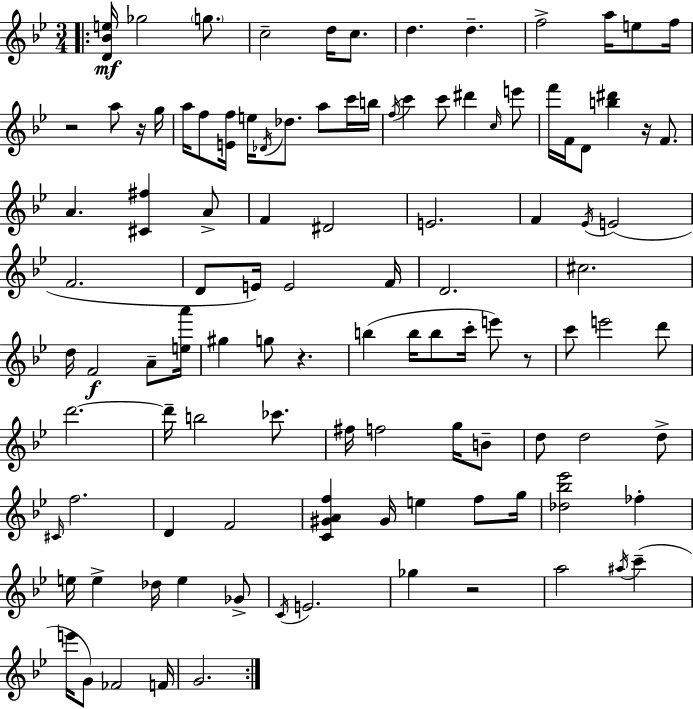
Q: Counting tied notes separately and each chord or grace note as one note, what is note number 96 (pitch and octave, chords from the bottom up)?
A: A#5